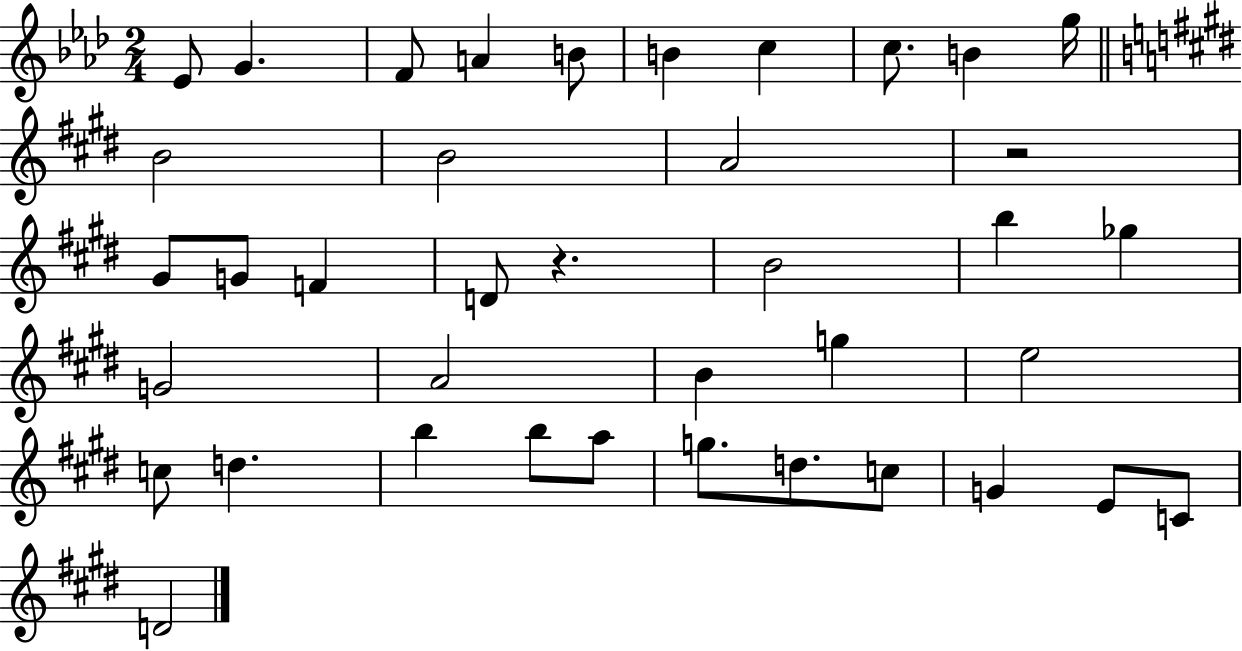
{
  \clef treble
  \numericTimeSignature
  \time 2/4
  \key aes \major
  ees'8 g'4. | f'8 a'4 b'8 | b'4 c''4 | c''8. b'4 g''16 | \break \bar "||" \break \key e \major b'2 | b'2 | a'2 | r2 | \break gis'8 g'8 f'4 | d'8 r4. | b'2 | b''4 ges''4 | \break g'2 | a'2 | b'4 g''4 | e''2 | \break c''8 d''4. | b''4 b''8 a''8 | g''8. d''8. c''8 | g'4 e'8 c'8 | \break d'2 | \bar "|."
}